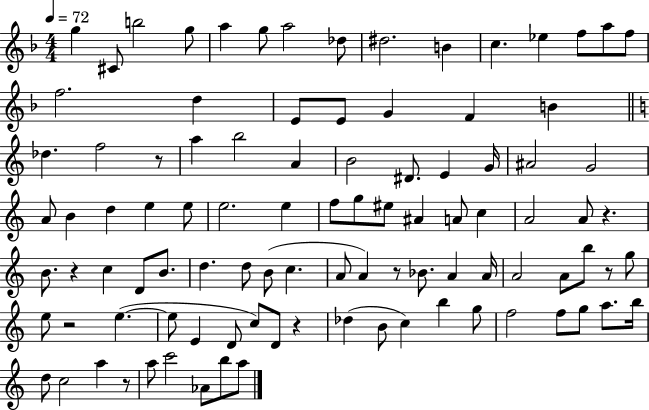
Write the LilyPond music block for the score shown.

{
  \clef treble
  \numericTimeSignature
  \time 4/4
  \key f \major
  \tempo 4 = 72
  g''4 cis'8 b''2 g''8 | a''4 g''8 a''2 des''8 | dis''2. b'4 | c''4. ees''4 f''8 a''8 f''8 | \break f''2. d''4 | e'8 e'8 g'4 f'4 b'4 | \bar "||" \break \key c \major des''4. f''2 r8 | a''4 b''2 a'4 | b'2 dis'8. e'4 g'16 | ais'2 g'2 | \break a'8 b'4 d''4 e''4 e''8 | e''2. e''4 | f''8 g''8 eis''8 ais'4 a'8 c''4 | a'2 a'8 r4. | \break b'8. r4 c''4 d'8 b'8. | d''4. d''8 b'8( c''4. | a'8 a'4) r8 bes'8. a'4 a'16 | a'2 a'8 b''8 r8 g''8 | \break e''8 r2 e''4.~( | e''8 e'4 d'8 c''8) d'8 r4 | des''4( b'8 c''4) b''4 g''8 | f''2 f''8 g''8 a''8. b''16 | \break d''8 c''2 a''4 r8 | a''8 c'''2 aes'8 b''8 a''8 | \bar "|."
}